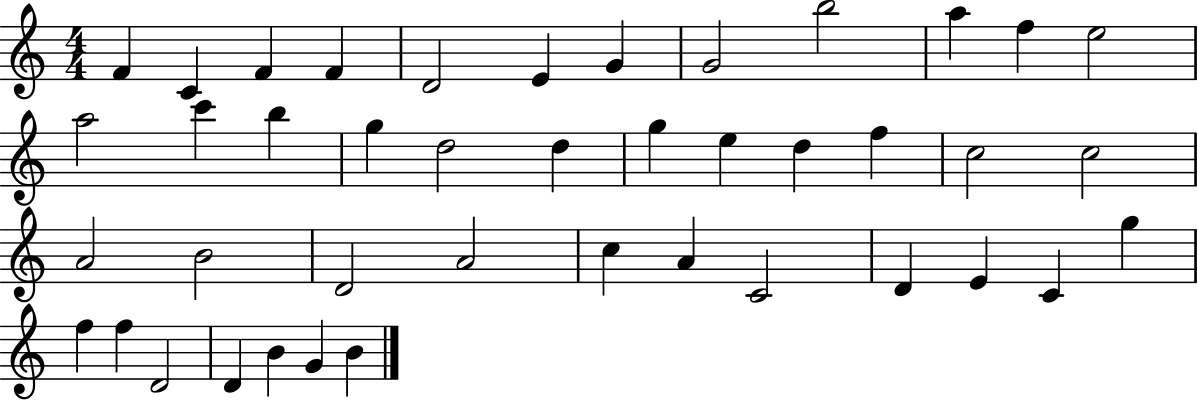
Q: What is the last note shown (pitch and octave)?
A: B4